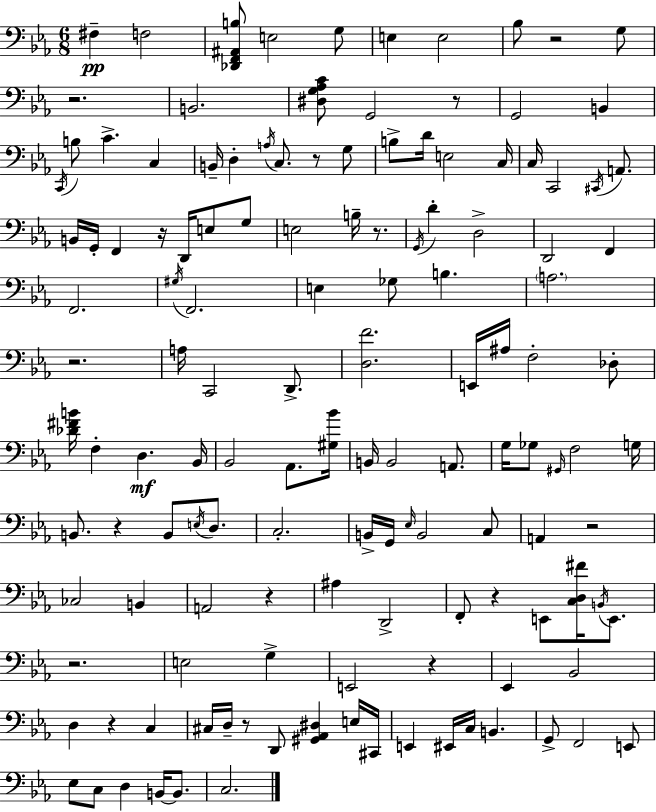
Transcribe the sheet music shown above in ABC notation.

X:1
T:
M:6/8
L:1/8
K:Eb clef=bass
!pp!!tenuto!^F,2 =F,4 | [_D,,F,,^A,,=B,] =E,4 G, | =E,2 =E,4 | B, z4 G, |
z6 | =B,,6 | [^D,G,A,C] G,,4 z | G,,4 =B,,2 |
{/C,,/2} =B, !accent!C3 C,2 | !tenuto!=B,,/2 .D,2 {/=A,/2} C,3/2 z G, | !accent!=B, D/2 =E,4 C,/2 | C,/2 C,,4 {/^C,,/2} =A,,3/2 |
=B,,/2 .G,,/2 F,,2 z/2 D,,/2 =E, G, | =E,4 !tenuto!=B,/2 z3/2 | {/G,,/2} .D2 !accent!D,4 | D,,4 F,,2 |
F,,6 | {/^G,/2} F,,6 | =E,2 _G, =B,3 | =A,6 |
z6 | =A,/2 C,,4 !accent!D,,3/2 | [D,F]6 | =E,,/2 ^A,/2 .F,4 ._D, |
[_D^F=B]/2 .=F,2 !mf!=D,3 _B,,/2 | B,,4 A,,3/2 [^G,B]/2 | =B,,/2 =B,,4 =A,,3/2 | G,/2 _G, {^G,,/2} F,4 =G,/2 |
=B,,3/2 z2 =B,, {/=E,/2} D,3/2 | .C,6 | !accent!=B,,/2 G,,/2 {E,/2} =B,,4 C, | =A,,2 z4 |
_C,4 =B,,2 | =A,,4 z2 | ^A,2 !accent!D,,4 | .F,, z2 =E,, [C,D,^F]/2 {/=B,,/2} =E,,3/2 |
z6 | =E,4 !accent!G,2 | =E,,4 z2 | E,,2 B,,4 |
D,2 z2 C,2 | ^C,/2 !tenuto!D,/2 z D,, [^G,,A,,^D,]2 =E,/2 ^C,,/2 | =E,,2 ^E,,/2 C,/2 =B,,3 | !accent!G,, F,,4 =E,, |
E, C, D,2 =B,,/2- =B,,3/2 | C,6 |]